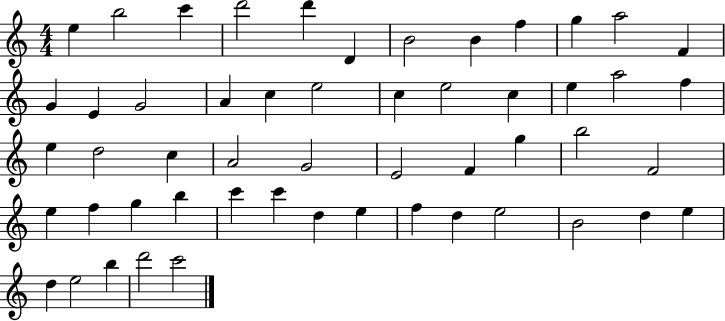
{
  \clef treble
  \numericTimeSignature
  \time 4/4
  \key c \major
  e''4 b''2 c'''4 | d'''2 d'''4 d'4 | b'2 b'4 f''4 | g''4 a''2 f'4 | \break g'4 e'4 g'2 | a'4 c''4 e''2 | c''4 e''2 c''4 | e''4 a''2 f''4 | \break e''4 d''2 c''4 | a'2 g'2 | e'2 f'4 g''4 | b''2 f'2 | \break e''4 f''4 g''4 b''4 | c'''4 c'''4 d''4 e''4 | f''4 d''4 e''2 | b'2 d''4 e''4 | \break d''4 e''2 b''4 | d'''2 c'''2 | \bar "|."
}